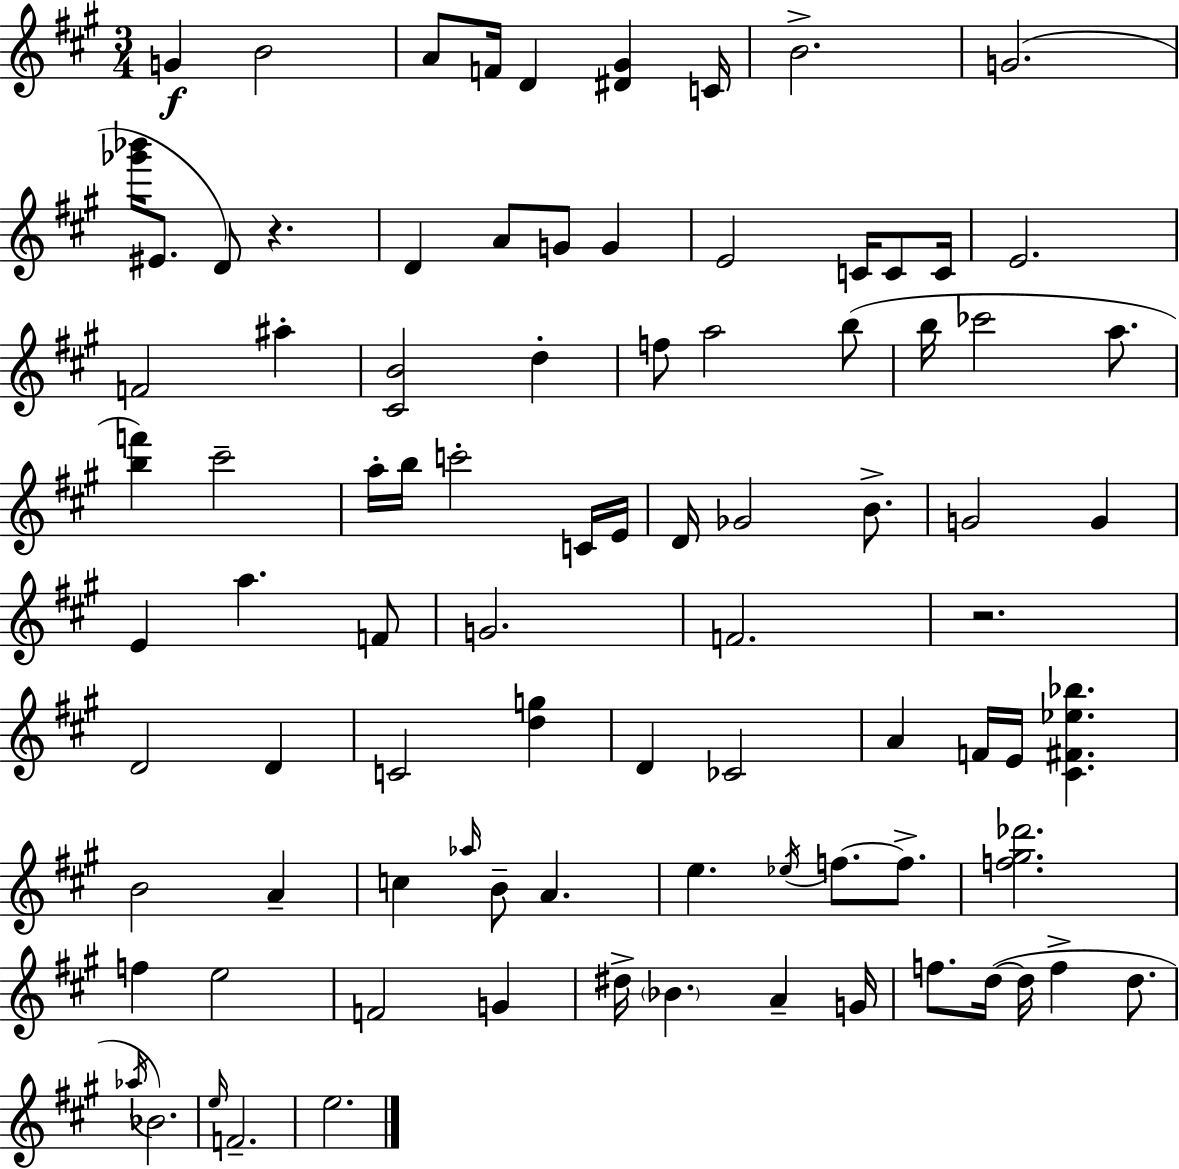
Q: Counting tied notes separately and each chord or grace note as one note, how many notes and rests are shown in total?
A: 89